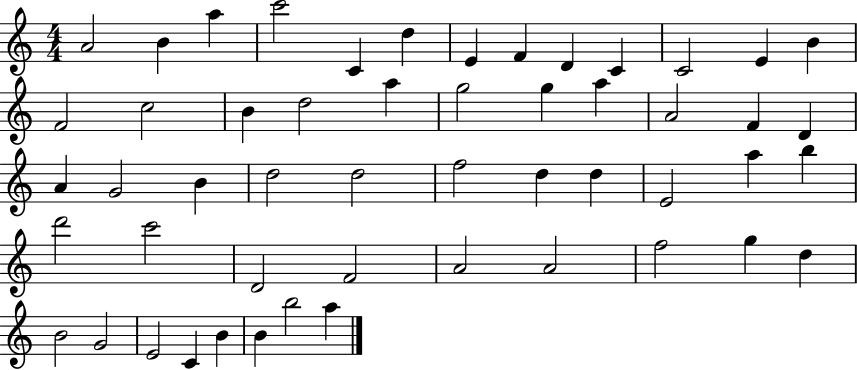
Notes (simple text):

A4/h B4/q A5/q C6/h C4/q D5/q E4/q F4/q D4/q C4/q C4/h E4/q B4/q F4/h C5/h B4/q D5/h A5/q G5/h G5/q A5/q A4/h F4/q D4/q A4/q G4/h B4/q D5/h D5/h F5/h D5/q D5/q E4/h A5/q B5/q D6/h C6/h D4/h F4/h A4/h A4/h F5/h G5/q D5/q B4/h G4/h E4/h C4/q B4/q B4/q B5/h A5/q